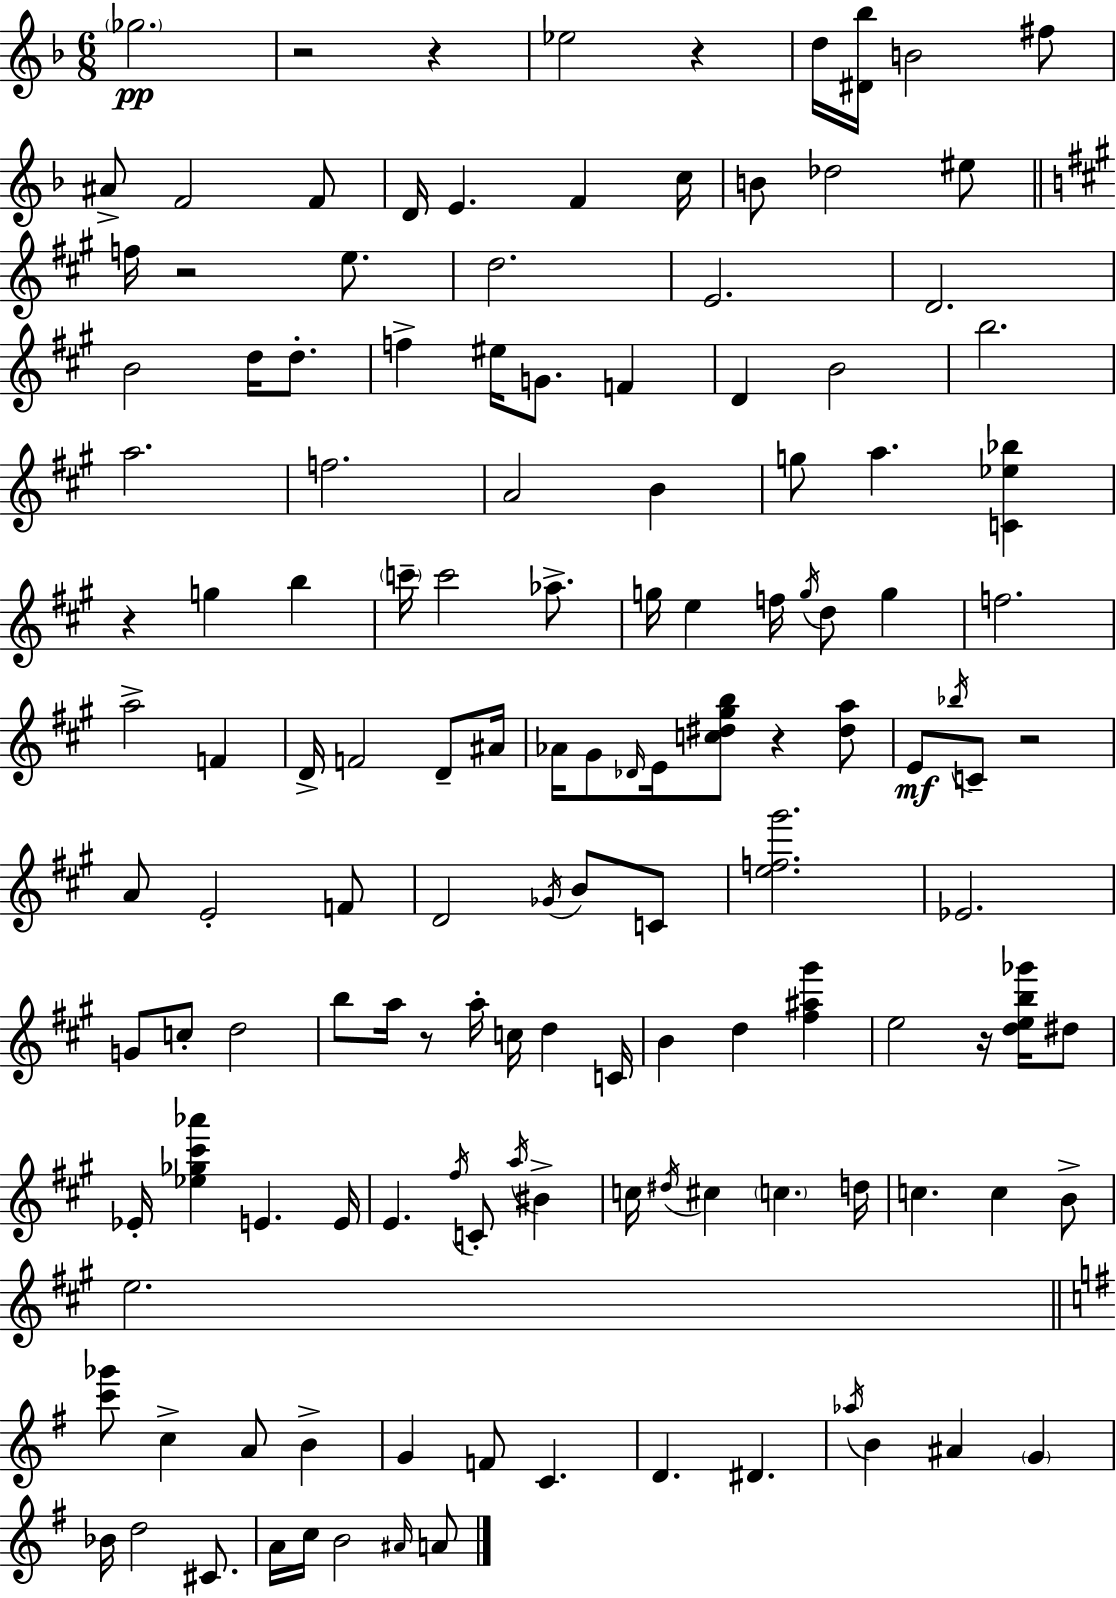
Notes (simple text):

Gb5/h. R/h R/q Eb5/h R/q D5/s [D#4,Bb5]/s B4/h F#5/e A#4/e F4/h F4/e D4/s E4/q. F4/q C5/s B4/e Db5/h E#5/e F5/s R/h E5/e. D5/h. E4/h. D4/h. B4/h D5/s D5/e. F5/q E#5/s G4/e. F4/q D4/q B4/h B5/h. A5/h. F5/h. A4/h B4/q G5/e A5/q. [C4,Eb5,Bb5]/q R/q G5/q B5/q C6/s C6/h Ab5/e. G5/s E5/q F5/s {G5/s} D5/e G5/q F5/h. A5/h F4/q D4/s F4/h D4/e A#4/s Ab4/s G#4/e {Db4/s} E4/s [C5,D#5,G#5,B5]/e R/q [D#5,A5]/e E4/e {Bb5/s} C4/e R/h A4/e E4/h F4/e D4/h {Gb4/s} B4/e C4/e [E5,F5,G#6]/h. Eb4/h. G4/e C5/e D5/h B5/e A5/s R/e A5/s C5/s D5/q C4/s B4/q D5/q [F#5,A#5,G#6]/q E5/h R/s [D5,E5,B5,Gb6]/s D#5/e Eb4/s [Eb5,Gb5,C#6,Ab6]/q E4/q. E4/s E4/q. {F#5/s} C4/e {A5/s} B#4/q C5/s {D#5/s} C#5/q C5/q. D5/s C5/q. C5/q B4/e E5/h. [C6,Gb6]/e C5/q A4/e B4/q G4/q F4/e C4/q. D4/q. D#4/q. {Ab5/s} B4/q A#4/q G4/q Bb4/s D5/h C#4/e. A4/s C5/s B4/h {A#4/s} A4/e